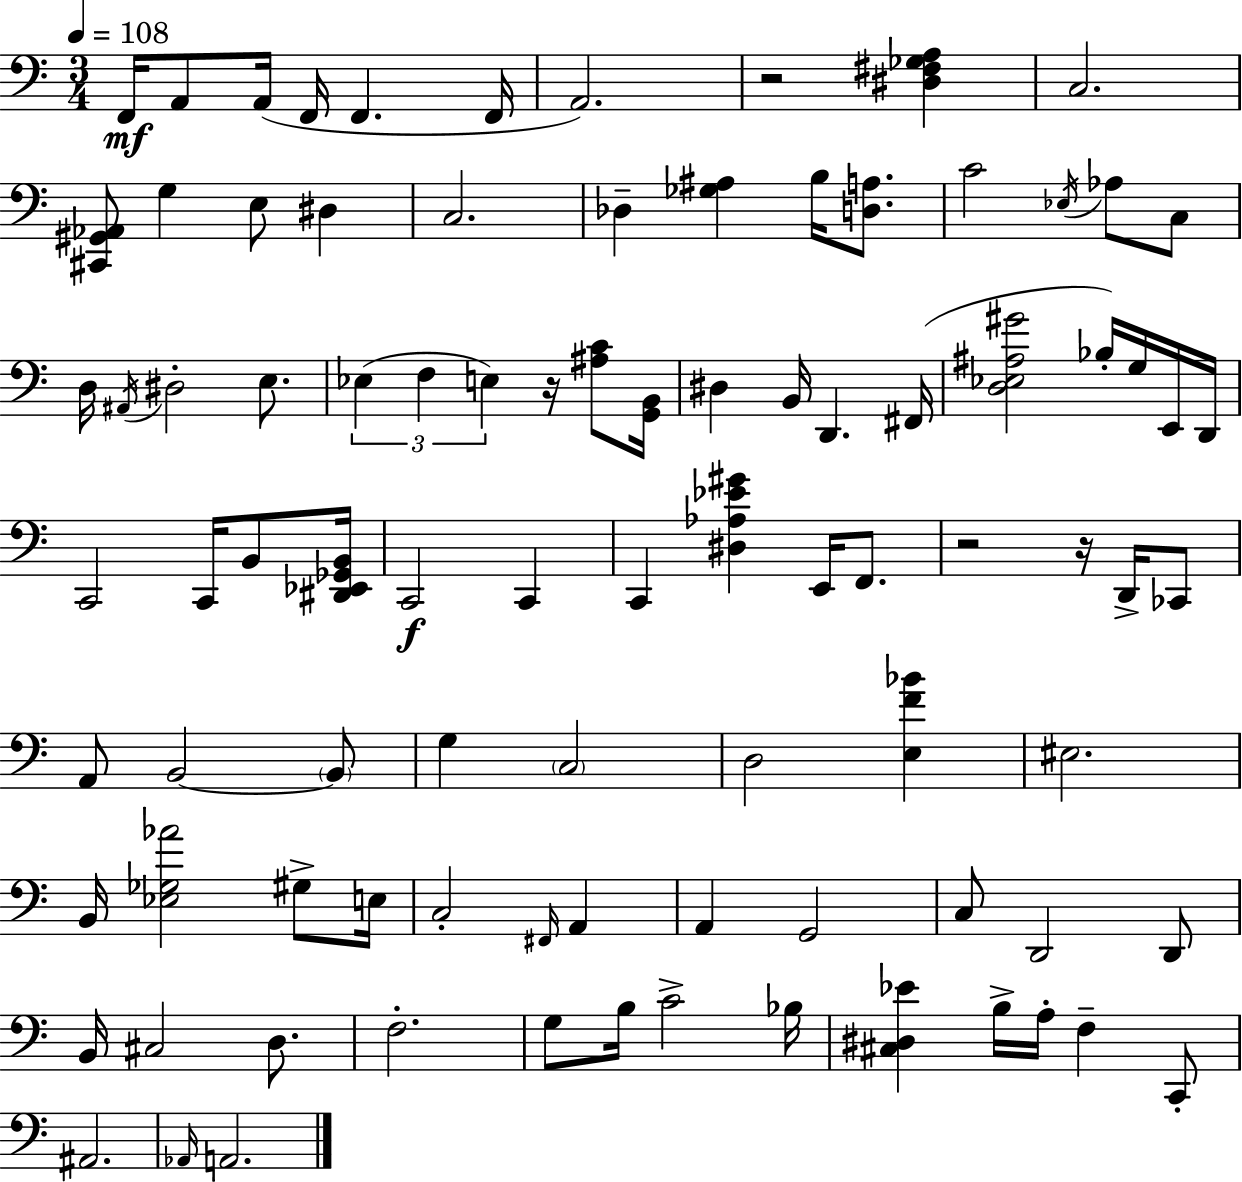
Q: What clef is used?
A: bass